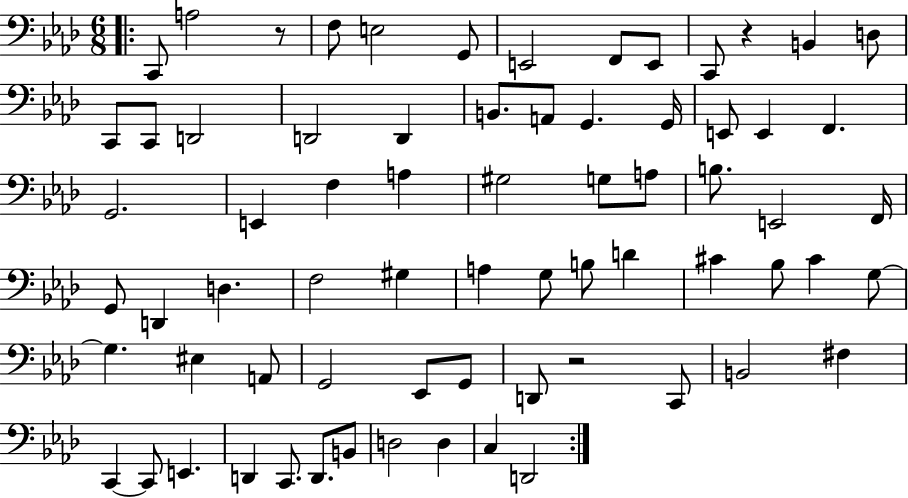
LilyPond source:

{
  \clef bass
  \numericTimeSignature
  \time 6/8
  \key aes \major
  \repeat volta 2 { \bar ".|:" c,8 a2 r8 | f8 e2 g,8 | e,2 f,8 e,8 | c,8 r4 b,4 d8 | \break c,8 c,8 d,2 | d,2 d,4 | b,8. a,8 g,4. g,16 | e,8 e,4 f,4. | \break g,2. | e,4 f4 a4 | gis2 g8 a8 | b8. e,2 f,16 | \break g,8 d,4 d4. | f2 gis4 | a4 g8 b8 d'4 | cis'4 bes8 cis'4 g8~ | \break g4. eis4 a,8 | g,2 ees,8 g,8 | d,8 r2 c,8 | b,2 fis4 | \break c,4~ c,8 e,4. | d,4 c,8. d,8. b,8 | d2 d4 | c4 d,2 | \break }
}